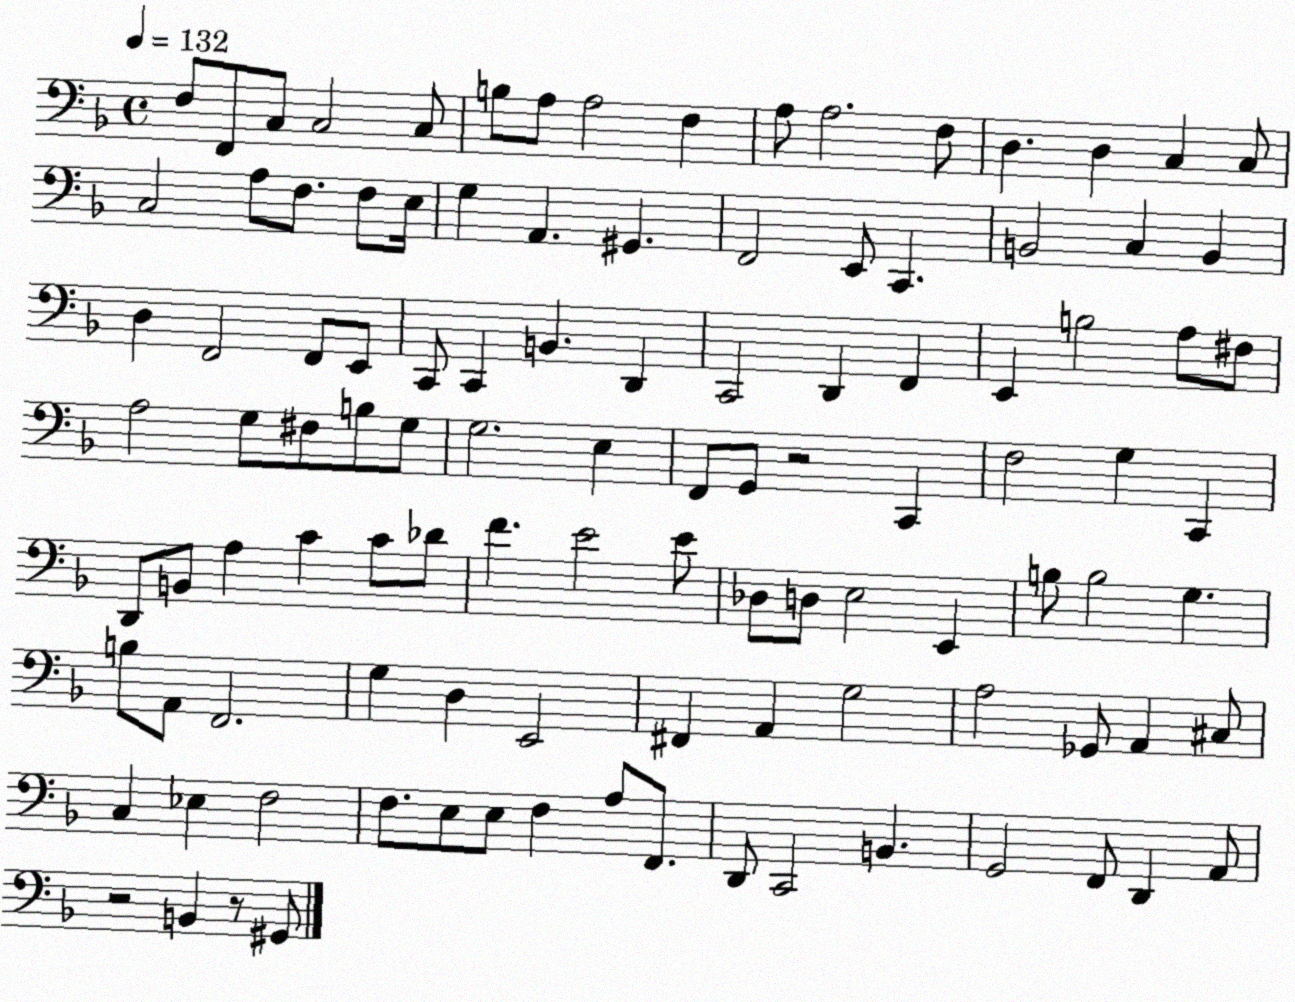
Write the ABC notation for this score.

X:1
T:
M:C
L:1/8
Q:1/4=132
K:F clef=bass
F, F,, C, C,4 C, | =B, A, A,4 F,2 | A, A,6 F, | D,3 D,2 C,2 C, |
C,4 A, F,3/2 F, E,/2 | G,2 A,,3 ^G,,3 | F,,4 E,, C,,3 | =B,,4 C,2 =B,,2 |
D,2 F,,4 F,, E,, | C,, C,,2 =B,,3 D,,2 | C,,4 D,,2 F,,2 | E,,2 =B,4 A, ^F, |
A,4 G, ^F, =B, G, | G,6 E,2 | F,, G,, z4 C,,2 | F,4 G,2 C,,2 |
D,, =B,, A,2 C2 C _D | F3 E4 E | _D, =D, E,4 E,,2 | =B, =B,4 G,3 |
=B, A,, F,,6 | G,2 D,2 E,,4 | ^F,,2 A,,2 G,4 | A,4 _G,, A,,2 ^C, |
C,2 _E,2 F,4 | F,3/2 E, E, F,2 A, F,,3/2 | D,, C,,4 =B,,3 | G,,4 F,, D,,2 A,, |
z4 =B,,2 z ^G,, |]